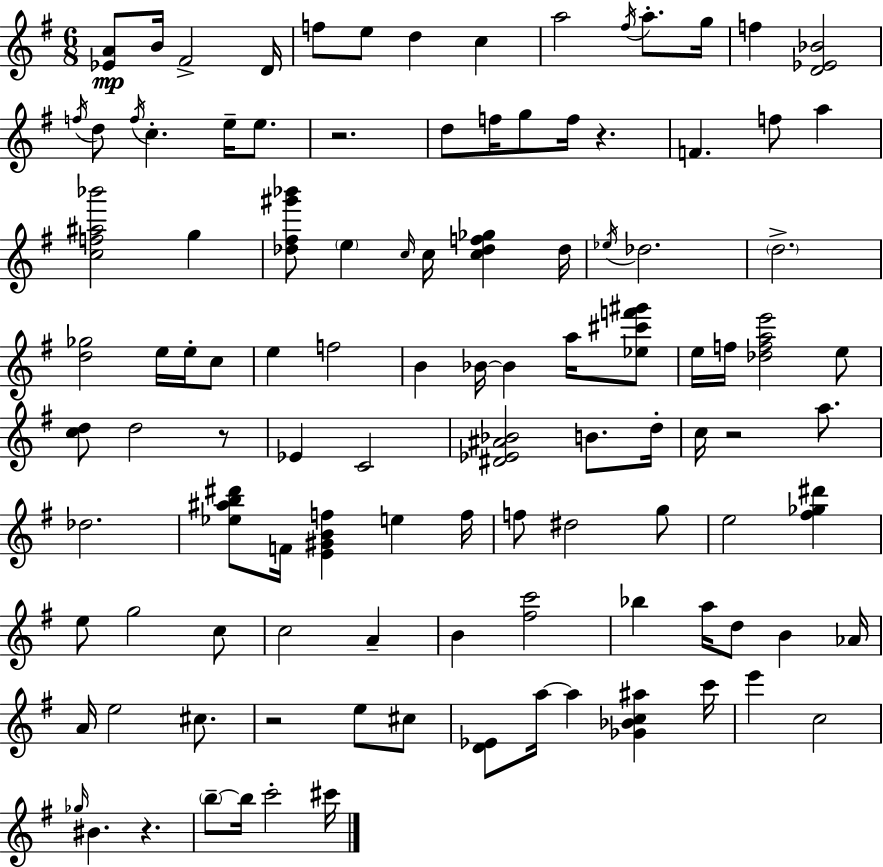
{
  \clef treble
  \numericTimeSignature
  \time 6/8
  \key e \minor
  <ees' a'>8\mp b'16 fis'2-> d'16 | f''8 e''8 d''4 c''4 | a''2 \acciaccatura { fis''16 } a''8.-. g''16 | f''4 <d' ees' bes'>2 | \break \acciaccatura { f''16 } d''8 \acciaccatura { f''16 } c''4.-. e''16-- e''8. | r2. | d''8 f''16 g''8 f''16 r4. | f'4. f''8 a''4 | \break <c'' f'' ais'' bes'''>2 g''4 | <des'' fis'' gis''' bes'''>8 \parenthesize e''4 \grace { c''16 } c''16 <c'' des'' f'' ges''>4 des''16 | \acciaccatura { ees''16 } des''2. | \parenthesize d''2.-> | \break <d'' ges''>2 e''16 e''16-. c''8 | e''4 f''2 | b'4 bes'16~ bes'4 a''16 <ees'' cis''' f''' gis'''>8 | e''16 f''16 <des'' f'' a'' e'''>2 e''8 | \break <c'' d''>8 d''2 r8 | ees'4 c'2 | <dis' ees' ais' bes'>2 b'8. d''16-. | c''16 r2 a''8. | \break des''2. | <ees'' ais'' b'' dis'''>8 f'16 <e' gis' b' f''>4 e''4 f''16 | f''8 dis''2 g''8 | e''2 <fis'' ges'' dis'''>4 | \break e''8 g''2 c''8 | c''2 a'4-- | b'4 <fis'' c'''>2 | bes''4 a''16 d''8 b'4 aes'16 | \break a'16 e''2 cis''8. | r2 e''8 cis''8 | <d' ees'>8 a''16~ a''4 <ges' bes' c'' ais''>4 c'''16 | e'''4 c''2 | \break \grace { ges''16 } bis'4. r4. | \parenthesize b''8--~ b''16 c'''2-. cis'''16 | \bar "|."
}